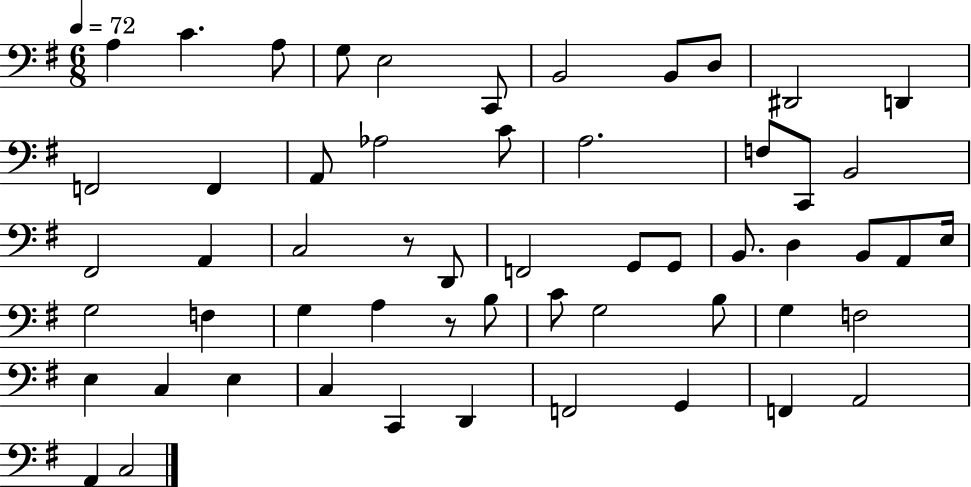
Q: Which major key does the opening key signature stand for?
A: G major